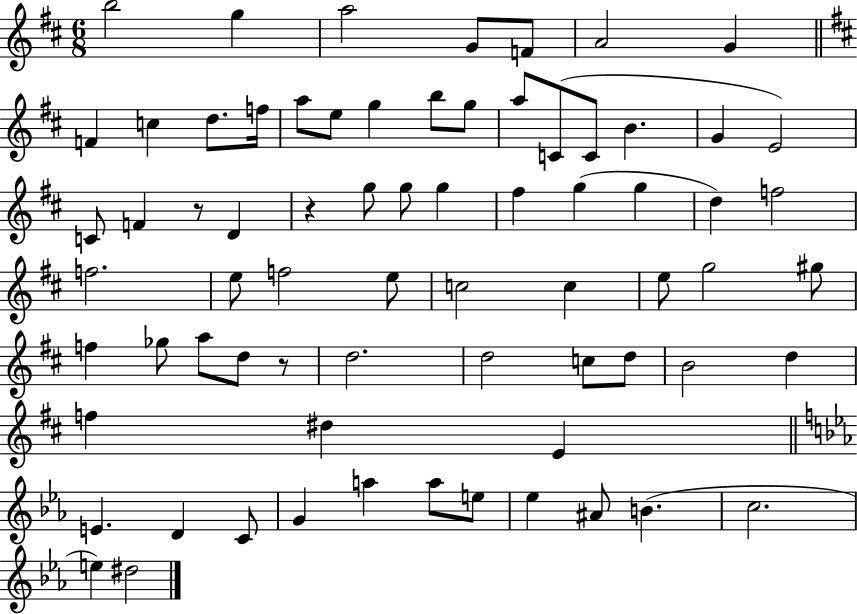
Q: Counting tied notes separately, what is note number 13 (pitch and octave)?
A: E5